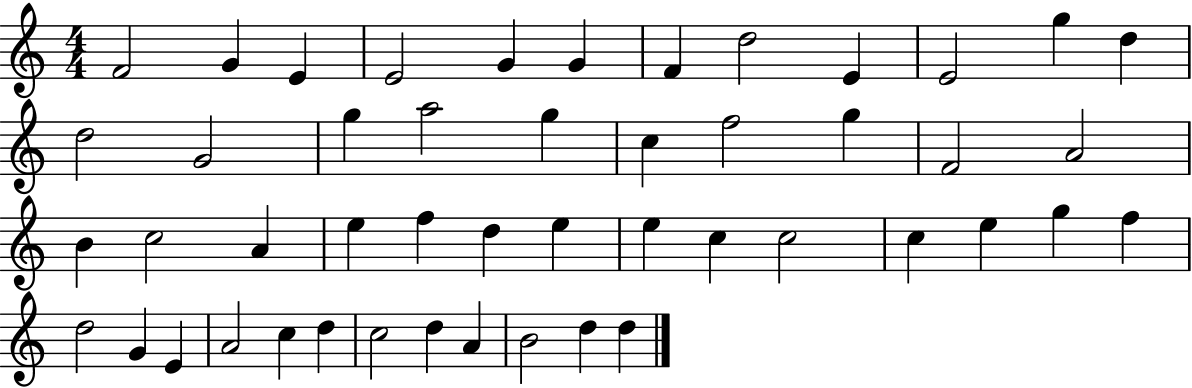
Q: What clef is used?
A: treble